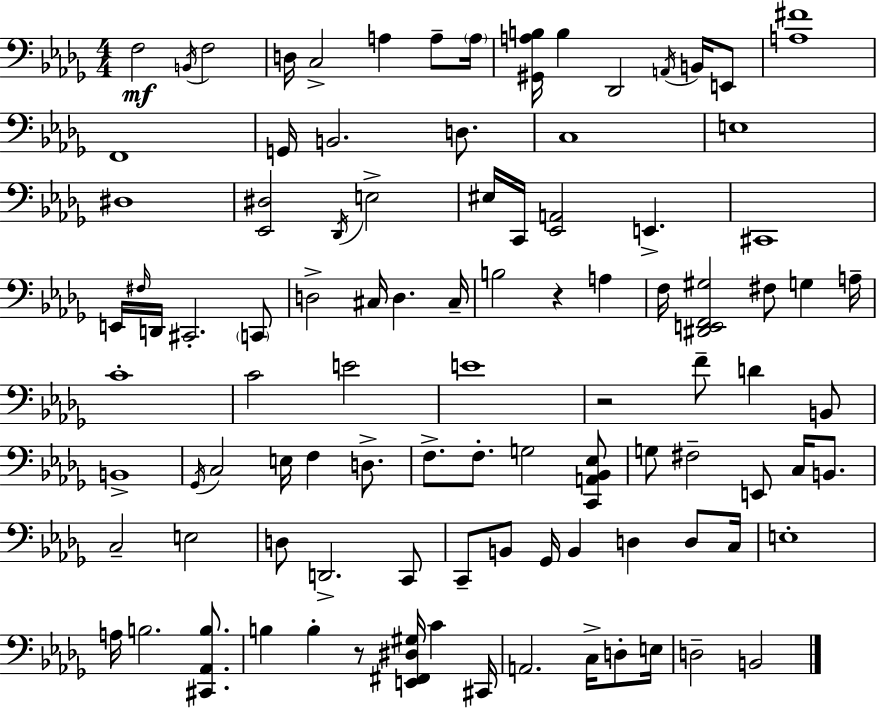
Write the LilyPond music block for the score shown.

{
  \clef bass
  \numericTimeSignature
  \time 4/4
  \key bes \minor
  f2\mf \acciaccatura { b,16 } f2 | d16 c2-> a4 a8-- \parenthesize a16 | <gis, a b>16 b4 des,2 \acciaccatura { a,16 } b,16 e,8 | <a fis'>1 | \break f,1 | g,16 b,2. d8. | c1 | e1 | \break dis1 | <ees, dis>2 \acciaccatura { des,16 } e2-> | eis16 c,16 <ees, a,>2 e,4.-> | cis,1 | \break e,16 \grace { fis16 } d,16 cis,2.-. \parenthesize c,8 | d2-> cis16 d4. cis16-- | b2 r4 a4 | f16 <dis, e, f, gis>2 fis8 g4 a16-- | \break c'1-. | c'2 e'2 | e'1 | r2 f'8-- d'4 b,8 | \break b,1-> | \acciaccatura { ges,16 } c2 e16 f4 d8.-> | f8.-> f8.-. g2 <c, a, bes, ees>8 | g8 fis2-- e,8 c16 b,8. | \break c2-- e2 | d8 d,2.-> c,8 | c,8-- b,8 ges,16 b,4 d4 d8 c16 | e1-. | \break a16 b2. <cis, aes, b>8. | b4 b4-. r8 <e, fis, dis gis>16 c'4 cis,16 | a,2. c16-> d8-. e16 | d2-- b,2 | \break \bar "|."
}